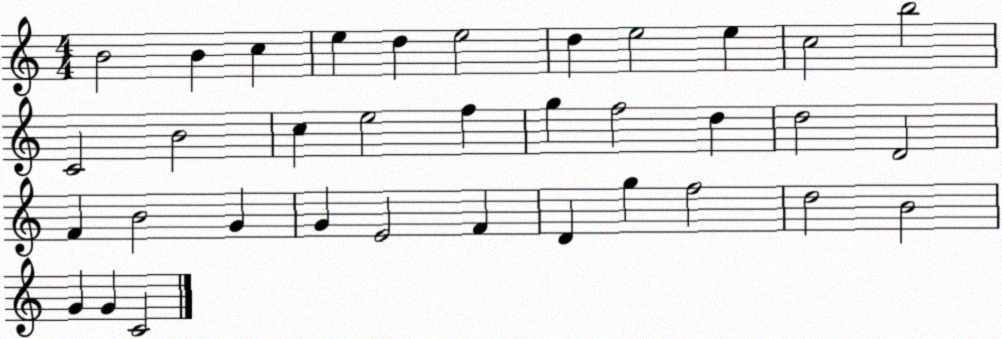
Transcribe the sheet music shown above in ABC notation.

X:1
T:
M:4/4
L:1/8
K:C
B4 B2 c2 | e2 d2 e4 | d2 e4 e2 | c4 b4 |
C4 B4 | c2 e4 f2 | g2 f4 d2 | d4 D4 |
F2 B4 G2 | G2 E4 F2 | D2 g2 f4 | d4 B4 |
G2 G2 C4 |]